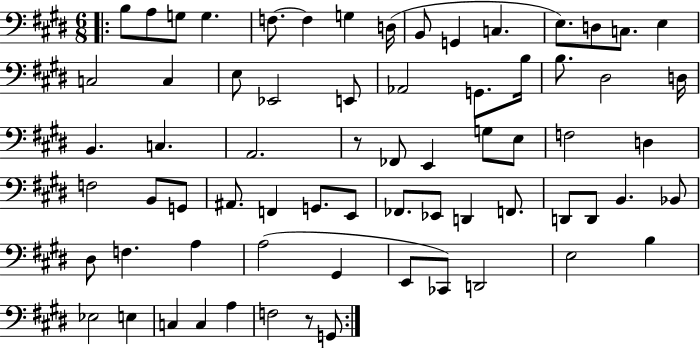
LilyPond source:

{
  \clef bass
  \numericTimeSignature
  \time 6/8
  \key e \major
  \repeat volta 2 { \bar ".|:" b8 a8 g8 g4. | f8.~ f4 g4 d16( | b,8 g,4 c4. | e8.) d8 c8. e4 | \break c2 c4 | e8 ees,2 e,8 | aes,2 g,8. b16 | b8. dis2 d16 | \break b,4. c4. | a,2. | r8 fes,8 e,4 g8 e8 | f2 d4 | \break f2 b,8 g,8 | ais,8. f,4 g,8. e,8 | fes,8. ees,8 d,4 f,8. | d,8 d,8 b,4. bes,8 | \break dis8 f4. a4 | a2( gis,4 | e,8 ces,8) d,2 | e2 b4 | \break ees2 e4 | c4 c4 a4 | f2 r8 g,8 | }
}